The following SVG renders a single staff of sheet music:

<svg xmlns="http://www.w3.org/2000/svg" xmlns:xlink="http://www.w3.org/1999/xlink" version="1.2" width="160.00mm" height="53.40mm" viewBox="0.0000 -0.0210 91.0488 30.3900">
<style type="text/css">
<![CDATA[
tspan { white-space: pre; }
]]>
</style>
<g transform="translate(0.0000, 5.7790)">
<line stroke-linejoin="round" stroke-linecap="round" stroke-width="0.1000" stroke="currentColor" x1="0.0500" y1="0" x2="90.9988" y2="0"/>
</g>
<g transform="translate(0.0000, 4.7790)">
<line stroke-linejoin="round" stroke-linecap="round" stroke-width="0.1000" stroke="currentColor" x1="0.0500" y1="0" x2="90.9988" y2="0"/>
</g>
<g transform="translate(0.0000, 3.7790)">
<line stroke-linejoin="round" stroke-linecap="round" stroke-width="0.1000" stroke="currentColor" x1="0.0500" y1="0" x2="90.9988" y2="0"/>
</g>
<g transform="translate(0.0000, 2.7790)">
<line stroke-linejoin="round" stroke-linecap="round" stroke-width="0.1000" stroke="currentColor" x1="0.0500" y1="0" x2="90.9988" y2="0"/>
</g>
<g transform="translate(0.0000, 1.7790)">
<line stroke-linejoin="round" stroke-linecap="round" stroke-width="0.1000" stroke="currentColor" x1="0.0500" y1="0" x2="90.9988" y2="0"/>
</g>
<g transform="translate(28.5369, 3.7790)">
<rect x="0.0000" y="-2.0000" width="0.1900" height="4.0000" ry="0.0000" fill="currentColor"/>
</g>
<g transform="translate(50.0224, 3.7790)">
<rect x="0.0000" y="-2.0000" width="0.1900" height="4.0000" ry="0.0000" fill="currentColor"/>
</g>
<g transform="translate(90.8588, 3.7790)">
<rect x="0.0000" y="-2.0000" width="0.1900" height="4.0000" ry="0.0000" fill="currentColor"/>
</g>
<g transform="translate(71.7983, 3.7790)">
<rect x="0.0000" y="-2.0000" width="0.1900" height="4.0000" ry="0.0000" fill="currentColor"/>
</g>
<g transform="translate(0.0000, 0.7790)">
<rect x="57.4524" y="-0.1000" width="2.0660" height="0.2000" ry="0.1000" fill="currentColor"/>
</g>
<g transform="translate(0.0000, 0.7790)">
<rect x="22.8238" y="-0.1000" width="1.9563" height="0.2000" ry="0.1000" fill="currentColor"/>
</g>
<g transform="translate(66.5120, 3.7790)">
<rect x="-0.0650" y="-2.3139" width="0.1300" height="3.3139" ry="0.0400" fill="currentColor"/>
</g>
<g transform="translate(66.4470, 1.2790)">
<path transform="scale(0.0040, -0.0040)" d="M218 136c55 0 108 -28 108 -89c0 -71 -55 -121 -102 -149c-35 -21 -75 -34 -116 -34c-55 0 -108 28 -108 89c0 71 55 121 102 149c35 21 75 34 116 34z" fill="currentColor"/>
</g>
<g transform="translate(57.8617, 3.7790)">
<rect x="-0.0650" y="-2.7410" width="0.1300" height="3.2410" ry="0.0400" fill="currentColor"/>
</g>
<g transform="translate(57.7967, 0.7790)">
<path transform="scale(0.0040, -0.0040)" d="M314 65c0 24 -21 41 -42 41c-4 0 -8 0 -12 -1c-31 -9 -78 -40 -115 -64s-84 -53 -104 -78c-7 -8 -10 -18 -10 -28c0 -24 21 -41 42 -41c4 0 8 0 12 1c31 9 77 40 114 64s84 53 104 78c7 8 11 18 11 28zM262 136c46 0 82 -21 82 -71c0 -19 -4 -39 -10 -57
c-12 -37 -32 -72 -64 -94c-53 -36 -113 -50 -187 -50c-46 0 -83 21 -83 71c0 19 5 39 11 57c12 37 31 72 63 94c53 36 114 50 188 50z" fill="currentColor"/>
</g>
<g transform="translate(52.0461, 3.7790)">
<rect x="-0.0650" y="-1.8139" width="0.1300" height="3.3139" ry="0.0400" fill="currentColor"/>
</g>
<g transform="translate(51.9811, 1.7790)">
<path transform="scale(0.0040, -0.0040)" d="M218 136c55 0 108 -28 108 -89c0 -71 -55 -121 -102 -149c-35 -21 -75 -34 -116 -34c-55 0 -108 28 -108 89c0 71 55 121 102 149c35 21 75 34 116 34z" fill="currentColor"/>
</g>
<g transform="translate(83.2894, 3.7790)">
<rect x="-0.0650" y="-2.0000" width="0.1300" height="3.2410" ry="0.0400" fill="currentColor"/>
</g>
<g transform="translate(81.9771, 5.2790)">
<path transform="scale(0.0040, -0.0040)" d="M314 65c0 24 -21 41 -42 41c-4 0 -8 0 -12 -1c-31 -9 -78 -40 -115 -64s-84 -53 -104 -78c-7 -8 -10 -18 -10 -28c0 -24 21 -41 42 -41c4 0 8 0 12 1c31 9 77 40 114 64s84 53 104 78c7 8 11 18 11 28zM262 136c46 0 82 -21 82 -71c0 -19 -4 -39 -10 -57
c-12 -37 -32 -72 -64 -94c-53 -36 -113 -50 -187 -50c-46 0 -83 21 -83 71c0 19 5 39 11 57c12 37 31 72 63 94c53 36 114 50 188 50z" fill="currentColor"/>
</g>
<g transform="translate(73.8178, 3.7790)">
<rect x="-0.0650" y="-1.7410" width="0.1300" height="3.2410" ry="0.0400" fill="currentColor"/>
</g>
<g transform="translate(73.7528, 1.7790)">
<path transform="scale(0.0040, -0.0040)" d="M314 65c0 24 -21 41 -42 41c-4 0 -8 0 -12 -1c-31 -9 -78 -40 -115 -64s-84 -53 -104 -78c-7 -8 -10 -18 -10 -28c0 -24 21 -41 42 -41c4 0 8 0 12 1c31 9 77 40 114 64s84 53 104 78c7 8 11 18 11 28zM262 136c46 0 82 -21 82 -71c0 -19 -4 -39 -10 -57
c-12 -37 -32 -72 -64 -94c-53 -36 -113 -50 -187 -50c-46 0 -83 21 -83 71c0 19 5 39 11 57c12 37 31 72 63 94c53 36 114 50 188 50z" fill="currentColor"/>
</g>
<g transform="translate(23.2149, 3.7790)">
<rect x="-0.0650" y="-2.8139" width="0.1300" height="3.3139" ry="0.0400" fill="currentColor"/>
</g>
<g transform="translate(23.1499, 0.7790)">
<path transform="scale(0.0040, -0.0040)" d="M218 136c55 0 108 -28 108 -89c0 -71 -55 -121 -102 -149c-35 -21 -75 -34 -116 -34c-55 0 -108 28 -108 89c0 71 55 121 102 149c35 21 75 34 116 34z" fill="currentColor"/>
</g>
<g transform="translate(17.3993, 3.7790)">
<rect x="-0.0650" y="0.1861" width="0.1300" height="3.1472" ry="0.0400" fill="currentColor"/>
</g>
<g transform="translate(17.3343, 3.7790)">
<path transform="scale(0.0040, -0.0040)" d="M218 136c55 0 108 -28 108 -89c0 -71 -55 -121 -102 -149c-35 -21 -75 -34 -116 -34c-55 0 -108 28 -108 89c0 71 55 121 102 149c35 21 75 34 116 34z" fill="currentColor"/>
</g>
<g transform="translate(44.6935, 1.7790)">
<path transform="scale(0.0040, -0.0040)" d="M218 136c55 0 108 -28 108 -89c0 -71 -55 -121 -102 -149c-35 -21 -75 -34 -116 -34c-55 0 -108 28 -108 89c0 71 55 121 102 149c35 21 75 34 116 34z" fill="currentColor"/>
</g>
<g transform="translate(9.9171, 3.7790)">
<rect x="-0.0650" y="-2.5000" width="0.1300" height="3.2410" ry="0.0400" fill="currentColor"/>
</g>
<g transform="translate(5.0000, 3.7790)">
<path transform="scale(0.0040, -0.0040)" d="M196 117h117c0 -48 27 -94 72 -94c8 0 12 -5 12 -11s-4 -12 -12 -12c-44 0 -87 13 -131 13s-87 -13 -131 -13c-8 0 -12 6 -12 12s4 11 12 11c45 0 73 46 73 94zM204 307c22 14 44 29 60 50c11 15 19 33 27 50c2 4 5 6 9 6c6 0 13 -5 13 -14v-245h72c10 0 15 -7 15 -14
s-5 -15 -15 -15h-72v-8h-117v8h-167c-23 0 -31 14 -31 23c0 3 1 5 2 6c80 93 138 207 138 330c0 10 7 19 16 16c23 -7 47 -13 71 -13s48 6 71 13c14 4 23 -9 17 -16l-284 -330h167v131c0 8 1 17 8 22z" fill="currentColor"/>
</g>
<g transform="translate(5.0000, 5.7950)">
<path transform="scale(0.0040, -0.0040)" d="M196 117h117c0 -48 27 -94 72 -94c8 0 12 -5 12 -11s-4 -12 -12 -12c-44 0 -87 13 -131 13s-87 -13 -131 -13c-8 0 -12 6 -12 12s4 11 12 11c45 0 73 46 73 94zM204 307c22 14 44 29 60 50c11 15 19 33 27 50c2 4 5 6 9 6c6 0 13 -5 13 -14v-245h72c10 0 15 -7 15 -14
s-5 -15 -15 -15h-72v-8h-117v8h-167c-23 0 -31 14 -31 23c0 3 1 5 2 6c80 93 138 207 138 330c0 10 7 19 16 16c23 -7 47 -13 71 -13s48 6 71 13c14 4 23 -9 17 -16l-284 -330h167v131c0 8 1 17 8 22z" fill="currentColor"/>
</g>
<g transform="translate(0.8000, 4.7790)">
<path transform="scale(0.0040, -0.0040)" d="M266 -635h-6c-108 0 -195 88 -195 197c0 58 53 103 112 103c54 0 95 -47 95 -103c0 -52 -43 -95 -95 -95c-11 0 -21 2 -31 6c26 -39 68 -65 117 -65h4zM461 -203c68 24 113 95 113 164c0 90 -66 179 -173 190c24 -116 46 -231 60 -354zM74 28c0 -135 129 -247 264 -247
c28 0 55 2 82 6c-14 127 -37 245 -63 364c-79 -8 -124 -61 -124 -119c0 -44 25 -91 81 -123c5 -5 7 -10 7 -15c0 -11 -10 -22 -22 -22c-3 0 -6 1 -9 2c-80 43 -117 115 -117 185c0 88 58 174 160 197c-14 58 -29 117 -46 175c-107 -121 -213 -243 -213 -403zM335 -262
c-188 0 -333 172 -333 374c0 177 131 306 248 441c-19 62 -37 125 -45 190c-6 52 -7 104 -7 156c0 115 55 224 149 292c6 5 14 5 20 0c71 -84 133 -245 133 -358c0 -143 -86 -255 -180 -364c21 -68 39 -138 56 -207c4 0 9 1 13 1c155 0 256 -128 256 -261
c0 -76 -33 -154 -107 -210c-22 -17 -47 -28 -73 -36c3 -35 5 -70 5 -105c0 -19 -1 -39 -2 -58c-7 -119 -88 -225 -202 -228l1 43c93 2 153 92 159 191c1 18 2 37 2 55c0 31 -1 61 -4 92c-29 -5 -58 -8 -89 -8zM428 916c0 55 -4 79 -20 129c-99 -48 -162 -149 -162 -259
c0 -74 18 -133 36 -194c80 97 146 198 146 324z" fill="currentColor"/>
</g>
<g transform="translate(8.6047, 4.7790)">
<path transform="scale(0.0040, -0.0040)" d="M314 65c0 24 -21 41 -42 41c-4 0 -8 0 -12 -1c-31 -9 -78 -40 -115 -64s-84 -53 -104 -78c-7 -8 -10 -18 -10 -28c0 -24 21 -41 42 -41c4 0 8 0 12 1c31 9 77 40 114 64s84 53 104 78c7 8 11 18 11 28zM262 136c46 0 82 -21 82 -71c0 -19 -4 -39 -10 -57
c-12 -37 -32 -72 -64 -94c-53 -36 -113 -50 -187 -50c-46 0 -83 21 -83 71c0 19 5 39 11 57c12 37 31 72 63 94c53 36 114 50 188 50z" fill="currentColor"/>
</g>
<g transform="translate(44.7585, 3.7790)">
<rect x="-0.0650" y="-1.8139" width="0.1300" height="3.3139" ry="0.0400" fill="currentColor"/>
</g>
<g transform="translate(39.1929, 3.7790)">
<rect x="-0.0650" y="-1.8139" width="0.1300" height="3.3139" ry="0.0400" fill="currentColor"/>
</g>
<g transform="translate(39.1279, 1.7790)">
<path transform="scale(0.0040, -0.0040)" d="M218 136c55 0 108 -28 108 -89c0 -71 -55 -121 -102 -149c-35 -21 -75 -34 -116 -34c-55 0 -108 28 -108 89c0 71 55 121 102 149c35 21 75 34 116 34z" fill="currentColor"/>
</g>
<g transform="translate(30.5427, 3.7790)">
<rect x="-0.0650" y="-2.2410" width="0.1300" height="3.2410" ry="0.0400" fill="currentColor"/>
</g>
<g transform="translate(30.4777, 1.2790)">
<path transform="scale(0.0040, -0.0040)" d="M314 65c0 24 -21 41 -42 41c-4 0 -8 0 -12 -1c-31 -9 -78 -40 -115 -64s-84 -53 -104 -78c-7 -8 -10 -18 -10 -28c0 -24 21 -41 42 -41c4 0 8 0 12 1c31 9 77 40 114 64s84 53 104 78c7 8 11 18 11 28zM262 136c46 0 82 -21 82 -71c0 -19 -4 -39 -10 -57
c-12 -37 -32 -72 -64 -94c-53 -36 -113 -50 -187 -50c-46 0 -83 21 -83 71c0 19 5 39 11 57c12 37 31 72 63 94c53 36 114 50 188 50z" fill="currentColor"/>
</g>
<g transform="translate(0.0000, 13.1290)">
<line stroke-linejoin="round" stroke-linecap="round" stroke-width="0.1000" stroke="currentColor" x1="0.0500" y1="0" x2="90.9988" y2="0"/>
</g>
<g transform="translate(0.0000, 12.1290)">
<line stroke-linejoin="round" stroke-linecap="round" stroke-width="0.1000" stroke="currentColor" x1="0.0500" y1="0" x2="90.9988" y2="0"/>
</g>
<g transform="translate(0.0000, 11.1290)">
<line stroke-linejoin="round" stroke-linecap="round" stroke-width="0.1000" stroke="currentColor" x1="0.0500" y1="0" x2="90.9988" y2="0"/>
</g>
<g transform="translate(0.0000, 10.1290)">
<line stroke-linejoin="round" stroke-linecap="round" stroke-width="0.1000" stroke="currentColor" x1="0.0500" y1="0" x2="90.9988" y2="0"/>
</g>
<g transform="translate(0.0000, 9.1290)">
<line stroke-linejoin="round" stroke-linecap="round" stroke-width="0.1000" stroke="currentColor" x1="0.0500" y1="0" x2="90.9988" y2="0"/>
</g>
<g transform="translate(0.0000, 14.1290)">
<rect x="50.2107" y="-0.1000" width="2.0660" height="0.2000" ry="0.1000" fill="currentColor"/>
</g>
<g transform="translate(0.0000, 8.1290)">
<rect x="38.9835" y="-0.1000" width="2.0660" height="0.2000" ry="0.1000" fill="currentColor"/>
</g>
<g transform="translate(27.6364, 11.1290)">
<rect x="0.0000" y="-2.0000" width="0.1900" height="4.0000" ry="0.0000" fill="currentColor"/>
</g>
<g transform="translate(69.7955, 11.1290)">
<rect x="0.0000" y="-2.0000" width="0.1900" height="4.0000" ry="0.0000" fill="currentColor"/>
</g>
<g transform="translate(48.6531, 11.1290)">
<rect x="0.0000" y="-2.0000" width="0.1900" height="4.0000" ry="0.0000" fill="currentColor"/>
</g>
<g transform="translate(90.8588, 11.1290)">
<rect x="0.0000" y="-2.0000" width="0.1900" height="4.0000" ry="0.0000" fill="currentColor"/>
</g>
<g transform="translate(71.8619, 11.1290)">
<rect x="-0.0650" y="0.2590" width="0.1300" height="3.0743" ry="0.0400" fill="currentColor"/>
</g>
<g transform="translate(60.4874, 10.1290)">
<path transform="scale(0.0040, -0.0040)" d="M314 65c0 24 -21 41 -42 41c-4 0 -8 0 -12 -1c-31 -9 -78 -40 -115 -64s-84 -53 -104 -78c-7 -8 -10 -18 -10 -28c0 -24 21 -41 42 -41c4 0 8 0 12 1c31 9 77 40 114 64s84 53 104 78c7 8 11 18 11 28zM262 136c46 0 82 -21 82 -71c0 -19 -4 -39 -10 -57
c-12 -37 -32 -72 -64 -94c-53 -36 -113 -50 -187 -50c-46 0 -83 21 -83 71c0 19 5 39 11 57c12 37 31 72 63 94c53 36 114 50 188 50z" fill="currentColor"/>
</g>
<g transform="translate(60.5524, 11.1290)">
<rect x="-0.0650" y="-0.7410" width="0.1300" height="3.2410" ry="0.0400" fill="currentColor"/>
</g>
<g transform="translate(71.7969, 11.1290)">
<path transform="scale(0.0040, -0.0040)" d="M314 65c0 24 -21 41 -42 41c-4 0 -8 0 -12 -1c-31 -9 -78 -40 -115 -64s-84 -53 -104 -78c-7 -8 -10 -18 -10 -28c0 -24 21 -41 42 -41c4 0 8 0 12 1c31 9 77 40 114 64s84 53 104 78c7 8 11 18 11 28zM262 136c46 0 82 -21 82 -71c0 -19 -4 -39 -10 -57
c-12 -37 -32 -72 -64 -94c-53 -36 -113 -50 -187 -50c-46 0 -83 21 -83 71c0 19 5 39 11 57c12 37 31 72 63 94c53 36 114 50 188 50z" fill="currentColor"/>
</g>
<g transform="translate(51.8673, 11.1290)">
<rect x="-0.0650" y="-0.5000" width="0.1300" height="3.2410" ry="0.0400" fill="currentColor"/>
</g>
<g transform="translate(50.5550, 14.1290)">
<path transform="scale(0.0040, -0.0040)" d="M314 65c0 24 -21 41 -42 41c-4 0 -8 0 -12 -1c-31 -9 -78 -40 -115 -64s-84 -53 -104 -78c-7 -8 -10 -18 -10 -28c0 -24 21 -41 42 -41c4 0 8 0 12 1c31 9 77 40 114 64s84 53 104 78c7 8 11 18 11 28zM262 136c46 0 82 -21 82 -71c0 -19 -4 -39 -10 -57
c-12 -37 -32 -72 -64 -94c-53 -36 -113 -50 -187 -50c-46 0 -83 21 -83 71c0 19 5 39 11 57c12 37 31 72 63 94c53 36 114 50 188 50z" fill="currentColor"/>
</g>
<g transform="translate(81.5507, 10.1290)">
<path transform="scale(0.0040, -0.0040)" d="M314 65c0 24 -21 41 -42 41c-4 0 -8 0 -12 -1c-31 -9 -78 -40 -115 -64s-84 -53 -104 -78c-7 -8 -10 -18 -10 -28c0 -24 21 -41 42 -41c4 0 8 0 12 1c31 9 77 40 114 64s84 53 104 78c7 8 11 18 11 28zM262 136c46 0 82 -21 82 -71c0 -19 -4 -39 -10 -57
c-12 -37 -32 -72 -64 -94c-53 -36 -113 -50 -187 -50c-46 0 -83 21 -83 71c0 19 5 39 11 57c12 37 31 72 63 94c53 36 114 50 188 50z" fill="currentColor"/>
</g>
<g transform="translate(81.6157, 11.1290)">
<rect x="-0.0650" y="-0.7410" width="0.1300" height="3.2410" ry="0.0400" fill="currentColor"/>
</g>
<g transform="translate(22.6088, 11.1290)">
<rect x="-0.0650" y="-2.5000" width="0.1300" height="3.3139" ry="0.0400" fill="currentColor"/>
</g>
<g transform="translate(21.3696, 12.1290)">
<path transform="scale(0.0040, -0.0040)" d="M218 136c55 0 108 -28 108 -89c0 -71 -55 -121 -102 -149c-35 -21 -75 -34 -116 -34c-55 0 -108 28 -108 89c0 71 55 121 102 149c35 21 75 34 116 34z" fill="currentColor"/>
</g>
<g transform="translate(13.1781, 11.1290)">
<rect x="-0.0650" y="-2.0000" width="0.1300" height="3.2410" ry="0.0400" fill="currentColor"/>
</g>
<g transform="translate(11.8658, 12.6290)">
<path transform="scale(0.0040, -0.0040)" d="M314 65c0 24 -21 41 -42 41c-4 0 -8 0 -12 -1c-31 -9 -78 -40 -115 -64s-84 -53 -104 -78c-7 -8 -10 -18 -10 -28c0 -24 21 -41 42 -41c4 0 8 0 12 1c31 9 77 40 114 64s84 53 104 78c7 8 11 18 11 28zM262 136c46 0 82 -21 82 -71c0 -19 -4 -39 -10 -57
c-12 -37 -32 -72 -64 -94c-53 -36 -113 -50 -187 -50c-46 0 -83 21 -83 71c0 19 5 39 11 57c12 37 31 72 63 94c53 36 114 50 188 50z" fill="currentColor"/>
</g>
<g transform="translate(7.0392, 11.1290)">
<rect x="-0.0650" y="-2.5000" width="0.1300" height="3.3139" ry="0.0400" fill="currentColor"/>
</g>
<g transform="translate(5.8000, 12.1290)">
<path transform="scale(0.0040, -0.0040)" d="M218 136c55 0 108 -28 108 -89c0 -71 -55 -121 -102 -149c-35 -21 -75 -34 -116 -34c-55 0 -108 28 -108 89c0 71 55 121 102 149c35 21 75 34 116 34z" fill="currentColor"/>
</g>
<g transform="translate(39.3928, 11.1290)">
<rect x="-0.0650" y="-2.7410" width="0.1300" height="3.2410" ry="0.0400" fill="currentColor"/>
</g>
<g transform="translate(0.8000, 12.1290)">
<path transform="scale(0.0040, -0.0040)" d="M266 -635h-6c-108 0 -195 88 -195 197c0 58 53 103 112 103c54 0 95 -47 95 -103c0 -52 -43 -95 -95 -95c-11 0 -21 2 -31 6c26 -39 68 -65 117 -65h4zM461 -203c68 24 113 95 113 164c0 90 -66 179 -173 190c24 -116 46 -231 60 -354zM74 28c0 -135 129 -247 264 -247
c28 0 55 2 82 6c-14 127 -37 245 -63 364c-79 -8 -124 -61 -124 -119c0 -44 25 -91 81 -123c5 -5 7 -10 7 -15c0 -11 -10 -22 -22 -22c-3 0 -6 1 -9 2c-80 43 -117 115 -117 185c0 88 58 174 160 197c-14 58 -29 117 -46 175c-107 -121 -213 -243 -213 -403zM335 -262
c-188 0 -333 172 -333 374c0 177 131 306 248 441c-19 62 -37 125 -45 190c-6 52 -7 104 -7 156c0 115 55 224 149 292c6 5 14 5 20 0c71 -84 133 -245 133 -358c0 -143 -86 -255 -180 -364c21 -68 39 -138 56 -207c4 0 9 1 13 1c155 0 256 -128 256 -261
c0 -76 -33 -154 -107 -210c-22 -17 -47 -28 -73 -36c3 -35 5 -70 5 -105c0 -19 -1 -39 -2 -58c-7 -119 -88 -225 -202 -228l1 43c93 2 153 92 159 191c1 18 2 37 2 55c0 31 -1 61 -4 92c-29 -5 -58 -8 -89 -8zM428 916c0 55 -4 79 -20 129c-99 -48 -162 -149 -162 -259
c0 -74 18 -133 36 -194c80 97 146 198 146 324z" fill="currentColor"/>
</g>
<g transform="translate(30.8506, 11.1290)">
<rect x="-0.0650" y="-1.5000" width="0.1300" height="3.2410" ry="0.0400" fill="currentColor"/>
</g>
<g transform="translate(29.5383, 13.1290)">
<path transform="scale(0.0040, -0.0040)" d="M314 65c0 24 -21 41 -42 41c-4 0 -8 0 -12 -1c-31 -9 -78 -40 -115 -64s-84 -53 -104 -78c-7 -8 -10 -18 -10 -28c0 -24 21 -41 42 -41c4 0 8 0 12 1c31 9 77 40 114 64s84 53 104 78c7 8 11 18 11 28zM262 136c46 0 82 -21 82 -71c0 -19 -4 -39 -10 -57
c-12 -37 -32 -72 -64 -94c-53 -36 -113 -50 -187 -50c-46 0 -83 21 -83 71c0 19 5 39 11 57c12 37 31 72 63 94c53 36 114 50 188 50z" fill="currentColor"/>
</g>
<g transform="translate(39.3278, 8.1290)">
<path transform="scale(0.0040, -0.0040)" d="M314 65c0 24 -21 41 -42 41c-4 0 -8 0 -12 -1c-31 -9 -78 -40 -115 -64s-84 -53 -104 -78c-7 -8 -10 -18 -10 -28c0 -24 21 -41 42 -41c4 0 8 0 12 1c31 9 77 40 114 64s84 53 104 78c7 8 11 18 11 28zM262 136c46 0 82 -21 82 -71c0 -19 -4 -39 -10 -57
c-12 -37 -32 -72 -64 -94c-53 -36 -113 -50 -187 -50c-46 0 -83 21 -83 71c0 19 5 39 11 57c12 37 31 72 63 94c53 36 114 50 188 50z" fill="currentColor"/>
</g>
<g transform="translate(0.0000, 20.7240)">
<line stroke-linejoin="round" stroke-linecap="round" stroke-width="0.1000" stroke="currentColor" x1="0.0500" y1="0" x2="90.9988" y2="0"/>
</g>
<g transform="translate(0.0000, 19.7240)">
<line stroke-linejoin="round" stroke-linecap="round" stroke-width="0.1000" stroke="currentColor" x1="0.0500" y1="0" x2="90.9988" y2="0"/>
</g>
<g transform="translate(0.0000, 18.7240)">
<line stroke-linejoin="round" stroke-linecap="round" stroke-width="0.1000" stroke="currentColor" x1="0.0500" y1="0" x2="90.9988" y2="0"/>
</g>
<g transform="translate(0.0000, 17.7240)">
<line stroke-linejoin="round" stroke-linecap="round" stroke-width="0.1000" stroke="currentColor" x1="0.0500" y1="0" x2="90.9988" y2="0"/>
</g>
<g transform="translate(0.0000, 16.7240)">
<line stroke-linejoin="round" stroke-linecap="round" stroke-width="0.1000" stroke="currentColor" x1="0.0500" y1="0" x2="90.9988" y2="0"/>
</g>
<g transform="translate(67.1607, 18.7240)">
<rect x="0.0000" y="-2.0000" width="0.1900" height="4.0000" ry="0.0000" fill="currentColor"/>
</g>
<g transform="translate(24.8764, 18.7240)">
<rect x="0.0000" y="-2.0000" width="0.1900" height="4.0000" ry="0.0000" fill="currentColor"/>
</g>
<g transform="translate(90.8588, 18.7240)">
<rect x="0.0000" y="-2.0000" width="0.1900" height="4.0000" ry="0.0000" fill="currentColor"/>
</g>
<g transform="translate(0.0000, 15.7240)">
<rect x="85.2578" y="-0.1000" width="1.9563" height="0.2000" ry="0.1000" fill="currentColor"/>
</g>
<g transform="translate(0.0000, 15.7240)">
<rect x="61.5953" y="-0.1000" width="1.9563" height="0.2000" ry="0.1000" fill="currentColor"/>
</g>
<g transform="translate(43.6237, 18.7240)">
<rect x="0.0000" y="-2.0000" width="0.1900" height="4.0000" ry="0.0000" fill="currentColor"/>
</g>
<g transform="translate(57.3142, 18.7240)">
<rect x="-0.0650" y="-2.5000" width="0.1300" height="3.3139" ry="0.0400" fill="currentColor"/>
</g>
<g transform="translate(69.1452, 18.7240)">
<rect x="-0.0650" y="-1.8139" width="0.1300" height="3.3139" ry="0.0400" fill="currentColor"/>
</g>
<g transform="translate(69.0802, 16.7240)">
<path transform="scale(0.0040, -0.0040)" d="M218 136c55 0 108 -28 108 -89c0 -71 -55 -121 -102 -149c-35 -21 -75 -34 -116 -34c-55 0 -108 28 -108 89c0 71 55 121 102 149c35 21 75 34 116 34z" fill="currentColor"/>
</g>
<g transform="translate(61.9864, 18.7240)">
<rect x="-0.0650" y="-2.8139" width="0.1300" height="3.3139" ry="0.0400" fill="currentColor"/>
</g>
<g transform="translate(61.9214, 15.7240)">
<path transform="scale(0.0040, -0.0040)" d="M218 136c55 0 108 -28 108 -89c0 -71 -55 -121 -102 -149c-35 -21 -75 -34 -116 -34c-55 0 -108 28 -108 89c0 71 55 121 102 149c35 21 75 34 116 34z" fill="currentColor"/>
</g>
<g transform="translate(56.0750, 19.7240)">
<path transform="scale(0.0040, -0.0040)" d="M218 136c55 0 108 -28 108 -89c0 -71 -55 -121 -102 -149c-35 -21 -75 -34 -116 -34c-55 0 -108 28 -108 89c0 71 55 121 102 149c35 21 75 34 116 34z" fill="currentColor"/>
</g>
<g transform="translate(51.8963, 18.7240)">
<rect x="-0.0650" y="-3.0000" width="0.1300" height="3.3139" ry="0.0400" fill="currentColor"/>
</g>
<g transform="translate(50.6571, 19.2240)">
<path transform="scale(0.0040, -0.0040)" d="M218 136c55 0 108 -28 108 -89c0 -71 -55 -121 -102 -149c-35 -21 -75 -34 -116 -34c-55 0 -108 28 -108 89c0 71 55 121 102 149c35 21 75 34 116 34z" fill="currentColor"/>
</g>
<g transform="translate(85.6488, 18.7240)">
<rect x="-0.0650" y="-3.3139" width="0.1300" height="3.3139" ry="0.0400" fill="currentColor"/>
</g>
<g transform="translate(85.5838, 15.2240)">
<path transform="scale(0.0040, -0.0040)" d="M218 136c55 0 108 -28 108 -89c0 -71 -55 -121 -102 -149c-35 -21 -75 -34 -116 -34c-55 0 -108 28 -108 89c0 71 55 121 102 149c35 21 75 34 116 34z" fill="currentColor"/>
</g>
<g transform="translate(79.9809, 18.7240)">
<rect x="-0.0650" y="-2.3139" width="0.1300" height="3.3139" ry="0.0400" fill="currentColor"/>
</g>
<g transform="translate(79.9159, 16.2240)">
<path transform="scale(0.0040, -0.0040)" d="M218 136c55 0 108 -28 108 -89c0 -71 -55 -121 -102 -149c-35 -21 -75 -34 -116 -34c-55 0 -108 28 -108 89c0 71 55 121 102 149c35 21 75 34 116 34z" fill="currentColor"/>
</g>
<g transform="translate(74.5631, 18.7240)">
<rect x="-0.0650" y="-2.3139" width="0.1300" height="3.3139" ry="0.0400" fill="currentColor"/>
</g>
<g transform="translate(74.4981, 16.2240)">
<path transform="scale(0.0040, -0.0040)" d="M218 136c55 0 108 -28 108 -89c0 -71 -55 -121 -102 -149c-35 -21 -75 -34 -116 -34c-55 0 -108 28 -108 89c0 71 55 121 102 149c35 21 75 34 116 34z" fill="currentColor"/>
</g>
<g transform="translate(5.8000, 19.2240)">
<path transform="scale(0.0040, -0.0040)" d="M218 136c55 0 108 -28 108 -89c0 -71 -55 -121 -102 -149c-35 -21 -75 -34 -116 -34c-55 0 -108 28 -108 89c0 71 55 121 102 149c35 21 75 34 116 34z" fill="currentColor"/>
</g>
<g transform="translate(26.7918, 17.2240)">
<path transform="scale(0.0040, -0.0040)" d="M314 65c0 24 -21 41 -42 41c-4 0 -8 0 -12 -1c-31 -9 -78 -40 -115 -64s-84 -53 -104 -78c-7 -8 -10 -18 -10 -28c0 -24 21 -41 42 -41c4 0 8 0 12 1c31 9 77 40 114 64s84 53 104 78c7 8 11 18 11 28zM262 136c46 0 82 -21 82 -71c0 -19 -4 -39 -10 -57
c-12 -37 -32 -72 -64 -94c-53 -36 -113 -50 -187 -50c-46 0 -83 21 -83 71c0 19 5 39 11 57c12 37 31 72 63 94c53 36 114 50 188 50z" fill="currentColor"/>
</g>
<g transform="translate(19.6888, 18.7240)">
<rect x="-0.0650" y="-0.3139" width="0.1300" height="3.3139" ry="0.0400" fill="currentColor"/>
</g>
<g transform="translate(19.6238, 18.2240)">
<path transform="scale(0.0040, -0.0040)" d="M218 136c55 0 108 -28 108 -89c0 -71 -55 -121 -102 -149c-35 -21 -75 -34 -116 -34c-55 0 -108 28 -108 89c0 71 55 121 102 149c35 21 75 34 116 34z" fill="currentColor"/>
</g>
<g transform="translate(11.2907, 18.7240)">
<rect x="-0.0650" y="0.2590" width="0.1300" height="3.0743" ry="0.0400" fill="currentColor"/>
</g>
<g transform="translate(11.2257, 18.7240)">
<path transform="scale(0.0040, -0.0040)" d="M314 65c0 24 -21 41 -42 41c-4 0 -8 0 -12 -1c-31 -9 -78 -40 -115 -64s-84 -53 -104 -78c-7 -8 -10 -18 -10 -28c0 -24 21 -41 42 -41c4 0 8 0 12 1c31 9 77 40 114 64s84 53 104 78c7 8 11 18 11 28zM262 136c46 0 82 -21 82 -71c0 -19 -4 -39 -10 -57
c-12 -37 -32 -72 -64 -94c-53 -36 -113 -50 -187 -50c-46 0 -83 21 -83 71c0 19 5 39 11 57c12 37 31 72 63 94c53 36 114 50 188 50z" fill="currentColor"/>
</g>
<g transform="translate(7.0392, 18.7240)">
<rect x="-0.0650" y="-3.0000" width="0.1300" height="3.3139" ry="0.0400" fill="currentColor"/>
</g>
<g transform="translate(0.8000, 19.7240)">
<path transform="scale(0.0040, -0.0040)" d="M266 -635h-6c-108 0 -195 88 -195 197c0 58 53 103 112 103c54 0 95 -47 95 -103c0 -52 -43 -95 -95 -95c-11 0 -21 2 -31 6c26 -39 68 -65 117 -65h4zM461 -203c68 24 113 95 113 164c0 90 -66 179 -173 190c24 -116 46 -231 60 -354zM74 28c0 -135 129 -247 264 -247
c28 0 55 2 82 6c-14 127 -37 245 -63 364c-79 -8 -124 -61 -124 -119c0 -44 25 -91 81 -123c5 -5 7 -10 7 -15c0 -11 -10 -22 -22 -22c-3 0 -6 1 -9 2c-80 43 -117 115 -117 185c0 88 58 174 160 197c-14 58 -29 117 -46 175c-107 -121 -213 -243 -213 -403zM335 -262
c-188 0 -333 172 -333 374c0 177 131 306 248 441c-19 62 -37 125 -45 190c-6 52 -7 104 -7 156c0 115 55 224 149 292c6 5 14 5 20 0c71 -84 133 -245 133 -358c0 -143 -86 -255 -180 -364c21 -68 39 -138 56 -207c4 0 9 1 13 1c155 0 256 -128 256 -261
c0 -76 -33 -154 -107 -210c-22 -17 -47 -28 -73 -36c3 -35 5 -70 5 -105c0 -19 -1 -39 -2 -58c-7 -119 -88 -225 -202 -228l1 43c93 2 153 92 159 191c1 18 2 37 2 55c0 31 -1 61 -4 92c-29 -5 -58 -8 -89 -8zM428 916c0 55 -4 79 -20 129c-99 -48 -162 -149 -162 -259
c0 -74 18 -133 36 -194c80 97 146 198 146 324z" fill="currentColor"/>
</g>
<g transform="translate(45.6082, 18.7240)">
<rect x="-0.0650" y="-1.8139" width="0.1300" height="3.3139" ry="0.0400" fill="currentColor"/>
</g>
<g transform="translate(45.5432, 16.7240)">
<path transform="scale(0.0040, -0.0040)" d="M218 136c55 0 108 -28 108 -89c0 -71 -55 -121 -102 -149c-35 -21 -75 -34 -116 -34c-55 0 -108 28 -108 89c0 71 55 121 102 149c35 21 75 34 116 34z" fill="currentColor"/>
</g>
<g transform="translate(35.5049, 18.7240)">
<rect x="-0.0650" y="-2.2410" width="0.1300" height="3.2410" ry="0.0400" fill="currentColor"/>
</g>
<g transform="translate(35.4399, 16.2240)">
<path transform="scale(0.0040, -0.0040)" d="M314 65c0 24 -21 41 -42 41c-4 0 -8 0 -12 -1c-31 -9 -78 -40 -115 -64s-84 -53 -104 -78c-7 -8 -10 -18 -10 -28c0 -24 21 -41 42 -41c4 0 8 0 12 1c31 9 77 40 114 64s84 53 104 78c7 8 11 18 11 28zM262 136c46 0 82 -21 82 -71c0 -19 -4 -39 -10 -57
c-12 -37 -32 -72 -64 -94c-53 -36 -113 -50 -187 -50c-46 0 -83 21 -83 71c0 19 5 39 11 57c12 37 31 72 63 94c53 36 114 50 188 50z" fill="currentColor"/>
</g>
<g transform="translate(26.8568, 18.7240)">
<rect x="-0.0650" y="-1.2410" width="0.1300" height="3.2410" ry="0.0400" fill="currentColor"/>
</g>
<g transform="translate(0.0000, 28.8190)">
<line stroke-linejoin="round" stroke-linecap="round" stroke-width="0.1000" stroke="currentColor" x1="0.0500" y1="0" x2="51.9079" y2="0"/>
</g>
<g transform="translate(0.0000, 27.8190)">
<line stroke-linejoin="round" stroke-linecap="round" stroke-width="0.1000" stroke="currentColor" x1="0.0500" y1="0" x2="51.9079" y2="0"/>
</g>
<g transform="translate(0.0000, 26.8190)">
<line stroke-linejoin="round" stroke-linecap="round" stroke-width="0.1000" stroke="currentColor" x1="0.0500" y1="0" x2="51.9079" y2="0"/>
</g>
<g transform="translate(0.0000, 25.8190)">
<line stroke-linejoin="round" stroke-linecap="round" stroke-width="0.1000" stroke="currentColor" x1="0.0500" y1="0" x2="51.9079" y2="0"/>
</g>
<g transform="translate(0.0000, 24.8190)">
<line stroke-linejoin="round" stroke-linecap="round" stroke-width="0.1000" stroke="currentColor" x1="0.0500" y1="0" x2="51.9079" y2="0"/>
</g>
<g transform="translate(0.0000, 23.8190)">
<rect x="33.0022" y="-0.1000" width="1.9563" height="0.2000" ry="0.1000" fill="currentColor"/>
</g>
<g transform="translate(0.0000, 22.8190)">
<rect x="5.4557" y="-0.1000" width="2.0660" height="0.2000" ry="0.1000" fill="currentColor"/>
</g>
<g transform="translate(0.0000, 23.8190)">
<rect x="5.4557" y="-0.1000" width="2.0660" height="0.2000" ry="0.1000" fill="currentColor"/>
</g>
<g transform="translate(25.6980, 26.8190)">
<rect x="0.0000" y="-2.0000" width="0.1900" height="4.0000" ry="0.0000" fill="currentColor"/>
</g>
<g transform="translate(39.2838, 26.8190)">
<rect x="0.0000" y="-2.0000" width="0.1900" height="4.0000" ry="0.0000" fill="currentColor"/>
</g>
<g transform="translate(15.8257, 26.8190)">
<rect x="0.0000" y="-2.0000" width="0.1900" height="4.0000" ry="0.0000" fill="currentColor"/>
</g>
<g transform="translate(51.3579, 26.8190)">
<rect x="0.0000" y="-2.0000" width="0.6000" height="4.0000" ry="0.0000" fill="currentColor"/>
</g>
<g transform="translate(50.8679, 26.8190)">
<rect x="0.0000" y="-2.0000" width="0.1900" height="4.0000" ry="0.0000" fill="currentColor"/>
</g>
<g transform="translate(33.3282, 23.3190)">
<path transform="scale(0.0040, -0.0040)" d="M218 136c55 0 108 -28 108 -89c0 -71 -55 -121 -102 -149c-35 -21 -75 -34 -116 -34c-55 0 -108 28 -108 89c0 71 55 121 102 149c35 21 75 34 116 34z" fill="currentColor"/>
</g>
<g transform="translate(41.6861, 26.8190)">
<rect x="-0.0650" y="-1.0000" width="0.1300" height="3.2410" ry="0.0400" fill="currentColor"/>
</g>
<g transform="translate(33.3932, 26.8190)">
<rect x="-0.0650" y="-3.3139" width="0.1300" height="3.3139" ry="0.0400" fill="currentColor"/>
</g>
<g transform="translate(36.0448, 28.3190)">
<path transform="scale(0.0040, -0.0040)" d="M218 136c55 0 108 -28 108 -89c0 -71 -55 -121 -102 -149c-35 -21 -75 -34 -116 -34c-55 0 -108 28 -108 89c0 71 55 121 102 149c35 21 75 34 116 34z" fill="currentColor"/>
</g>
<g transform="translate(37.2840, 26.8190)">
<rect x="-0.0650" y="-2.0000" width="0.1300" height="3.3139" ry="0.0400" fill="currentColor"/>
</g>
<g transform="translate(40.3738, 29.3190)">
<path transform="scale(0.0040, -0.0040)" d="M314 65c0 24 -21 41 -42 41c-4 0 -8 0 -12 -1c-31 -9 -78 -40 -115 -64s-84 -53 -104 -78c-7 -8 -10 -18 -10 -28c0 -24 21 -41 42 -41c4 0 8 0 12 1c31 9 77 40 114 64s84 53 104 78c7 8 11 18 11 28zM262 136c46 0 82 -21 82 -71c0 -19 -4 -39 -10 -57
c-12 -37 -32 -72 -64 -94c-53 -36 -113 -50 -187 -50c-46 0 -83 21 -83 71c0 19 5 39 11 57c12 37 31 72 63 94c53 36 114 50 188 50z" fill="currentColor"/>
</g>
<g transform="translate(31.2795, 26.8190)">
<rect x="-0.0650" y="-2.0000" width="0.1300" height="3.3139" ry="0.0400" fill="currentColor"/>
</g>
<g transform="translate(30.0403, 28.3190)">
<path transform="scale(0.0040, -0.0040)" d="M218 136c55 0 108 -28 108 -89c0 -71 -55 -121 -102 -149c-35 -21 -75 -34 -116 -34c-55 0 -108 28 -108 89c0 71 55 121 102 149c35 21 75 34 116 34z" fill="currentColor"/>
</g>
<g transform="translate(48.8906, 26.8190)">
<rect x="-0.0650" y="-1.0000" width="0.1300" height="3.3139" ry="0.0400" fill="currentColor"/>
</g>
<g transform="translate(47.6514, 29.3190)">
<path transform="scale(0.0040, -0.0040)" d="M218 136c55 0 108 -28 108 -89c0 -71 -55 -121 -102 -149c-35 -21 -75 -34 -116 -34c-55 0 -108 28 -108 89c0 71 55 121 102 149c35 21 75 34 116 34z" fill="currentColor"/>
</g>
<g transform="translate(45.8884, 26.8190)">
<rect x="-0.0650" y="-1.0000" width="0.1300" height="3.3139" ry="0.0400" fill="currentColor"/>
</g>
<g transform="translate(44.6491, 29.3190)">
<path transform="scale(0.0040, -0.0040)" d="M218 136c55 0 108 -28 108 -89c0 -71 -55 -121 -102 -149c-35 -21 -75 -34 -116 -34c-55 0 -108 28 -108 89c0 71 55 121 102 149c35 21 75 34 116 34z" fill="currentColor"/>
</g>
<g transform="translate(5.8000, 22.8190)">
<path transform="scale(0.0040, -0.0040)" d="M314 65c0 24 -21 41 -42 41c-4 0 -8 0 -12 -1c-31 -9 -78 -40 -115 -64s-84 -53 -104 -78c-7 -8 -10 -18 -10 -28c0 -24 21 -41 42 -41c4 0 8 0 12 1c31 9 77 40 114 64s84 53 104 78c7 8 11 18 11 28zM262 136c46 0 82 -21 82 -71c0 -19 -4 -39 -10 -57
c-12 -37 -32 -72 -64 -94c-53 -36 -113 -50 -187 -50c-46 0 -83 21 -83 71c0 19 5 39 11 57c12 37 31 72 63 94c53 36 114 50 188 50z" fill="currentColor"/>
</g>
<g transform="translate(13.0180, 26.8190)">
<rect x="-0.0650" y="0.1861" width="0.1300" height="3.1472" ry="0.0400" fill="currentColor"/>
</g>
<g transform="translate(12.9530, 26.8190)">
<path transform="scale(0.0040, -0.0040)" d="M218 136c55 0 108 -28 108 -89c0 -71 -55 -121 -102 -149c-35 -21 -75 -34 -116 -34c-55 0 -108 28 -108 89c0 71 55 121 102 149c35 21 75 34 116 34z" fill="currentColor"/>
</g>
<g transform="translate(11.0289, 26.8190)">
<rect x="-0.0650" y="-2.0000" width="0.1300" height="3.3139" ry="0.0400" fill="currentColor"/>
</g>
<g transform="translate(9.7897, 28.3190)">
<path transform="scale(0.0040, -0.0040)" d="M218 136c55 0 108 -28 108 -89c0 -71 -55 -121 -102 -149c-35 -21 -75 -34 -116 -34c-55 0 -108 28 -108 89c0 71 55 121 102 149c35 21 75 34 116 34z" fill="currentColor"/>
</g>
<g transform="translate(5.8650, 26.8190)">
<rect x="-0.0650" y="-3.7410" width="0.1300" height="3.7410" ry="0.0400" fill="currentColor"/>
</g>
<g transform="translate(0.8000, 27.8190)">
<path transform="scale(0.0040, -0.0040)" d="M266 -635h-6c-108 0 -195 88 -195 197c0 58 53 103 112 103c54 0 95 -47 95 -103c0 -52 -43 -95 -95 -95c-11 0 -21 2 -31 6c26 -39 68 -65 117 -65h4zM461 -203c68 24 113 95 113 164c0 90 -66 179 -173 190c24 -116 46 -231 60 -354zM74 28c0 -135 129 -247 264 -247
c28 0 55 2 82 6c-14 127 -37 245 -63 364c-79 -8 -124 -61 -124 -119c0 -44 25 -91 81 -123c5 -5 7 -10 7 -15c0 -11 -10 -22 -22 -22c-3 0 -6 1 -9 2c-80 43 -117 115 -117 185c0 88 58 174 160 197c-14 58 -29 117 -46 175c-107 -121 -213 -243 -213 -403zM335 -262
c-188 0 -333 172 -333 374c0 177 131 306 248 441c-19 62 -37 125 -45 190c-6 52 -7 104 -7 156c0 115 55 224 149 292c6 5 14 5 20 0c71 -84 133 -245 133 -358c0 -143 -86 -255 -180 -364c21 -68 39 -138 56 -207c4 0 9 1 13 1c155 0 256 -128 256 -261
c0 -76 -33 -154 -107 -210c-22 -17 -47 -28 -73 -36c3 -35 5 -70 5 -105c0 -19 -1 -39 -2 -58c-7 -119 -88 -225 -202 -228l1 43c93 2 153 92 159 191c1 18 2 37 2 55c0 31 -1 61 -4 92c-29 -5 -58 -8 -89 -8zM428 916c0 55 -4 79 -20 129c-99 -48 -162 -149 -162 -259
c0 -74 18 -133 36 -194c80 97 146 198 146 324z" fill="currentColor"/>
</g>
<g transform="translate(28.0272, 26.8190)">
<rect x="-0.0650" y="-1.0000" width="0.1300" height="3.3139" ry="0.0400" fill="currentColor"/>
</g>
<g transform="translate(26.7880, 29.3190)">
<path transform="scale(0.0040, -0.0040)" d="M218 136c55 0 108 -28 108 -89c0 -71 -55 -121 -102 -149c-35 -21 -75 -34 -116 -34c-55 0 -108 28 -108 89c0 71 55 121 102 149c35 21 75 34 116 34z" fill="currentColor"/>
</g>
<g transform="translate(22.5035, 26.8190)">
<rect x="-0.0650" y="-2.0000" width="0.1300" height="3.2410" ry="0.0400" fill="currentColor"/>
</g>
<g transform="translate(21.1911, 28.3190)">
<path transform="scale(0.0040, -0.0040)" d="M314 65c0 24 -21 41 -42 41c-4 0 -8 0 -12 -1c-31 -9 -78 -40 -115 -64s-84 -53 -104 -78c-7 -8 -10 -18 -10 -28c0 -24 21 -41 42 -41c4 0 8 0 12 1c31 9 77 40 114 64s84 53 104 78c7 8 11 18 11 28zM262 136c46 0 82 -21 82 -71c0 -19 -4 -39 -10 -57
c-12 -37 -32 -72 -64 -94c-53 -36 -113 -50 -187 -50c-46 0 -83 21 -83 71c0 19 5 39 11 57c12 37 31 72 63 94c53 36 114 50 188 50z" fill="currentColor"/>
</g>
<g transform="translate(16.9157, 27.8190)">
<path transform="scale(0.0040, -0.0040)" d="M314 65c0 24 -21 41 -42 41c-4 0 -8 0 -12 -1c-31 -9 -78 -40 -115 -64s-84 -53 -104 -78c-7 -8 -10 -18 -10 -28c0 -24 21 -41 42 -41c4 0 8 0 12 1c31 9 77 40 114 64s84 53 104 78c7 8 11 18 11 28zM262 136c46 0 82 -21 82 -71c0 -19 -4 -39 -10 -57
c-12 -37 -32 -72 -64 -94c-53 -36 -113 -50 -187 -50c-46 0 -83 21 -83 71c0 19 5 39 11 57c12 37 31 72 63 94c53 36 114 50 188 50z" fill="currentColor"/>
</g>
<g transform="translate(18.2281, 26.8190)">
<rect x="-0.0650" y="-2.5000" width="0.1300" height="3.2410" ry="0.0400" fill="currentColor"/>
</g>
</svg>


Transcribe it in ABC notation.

X:1
T:
M:4/4
L:1/8
K:C
G4 B2 a2 | g4 f2 f2 | f2 a4 g2 | f4 F4 |
G2 F4 G2 | E4 a4 | C4 d4 | B4 d4 |
A2 B4 c2 | e4 g4 | f2 A2 G2 a2 | f2 g2 g2 b2 |
c'4 F2 B2 | G4 F4 | D2 F2 b2 F2 | D4 D2 D2 |]